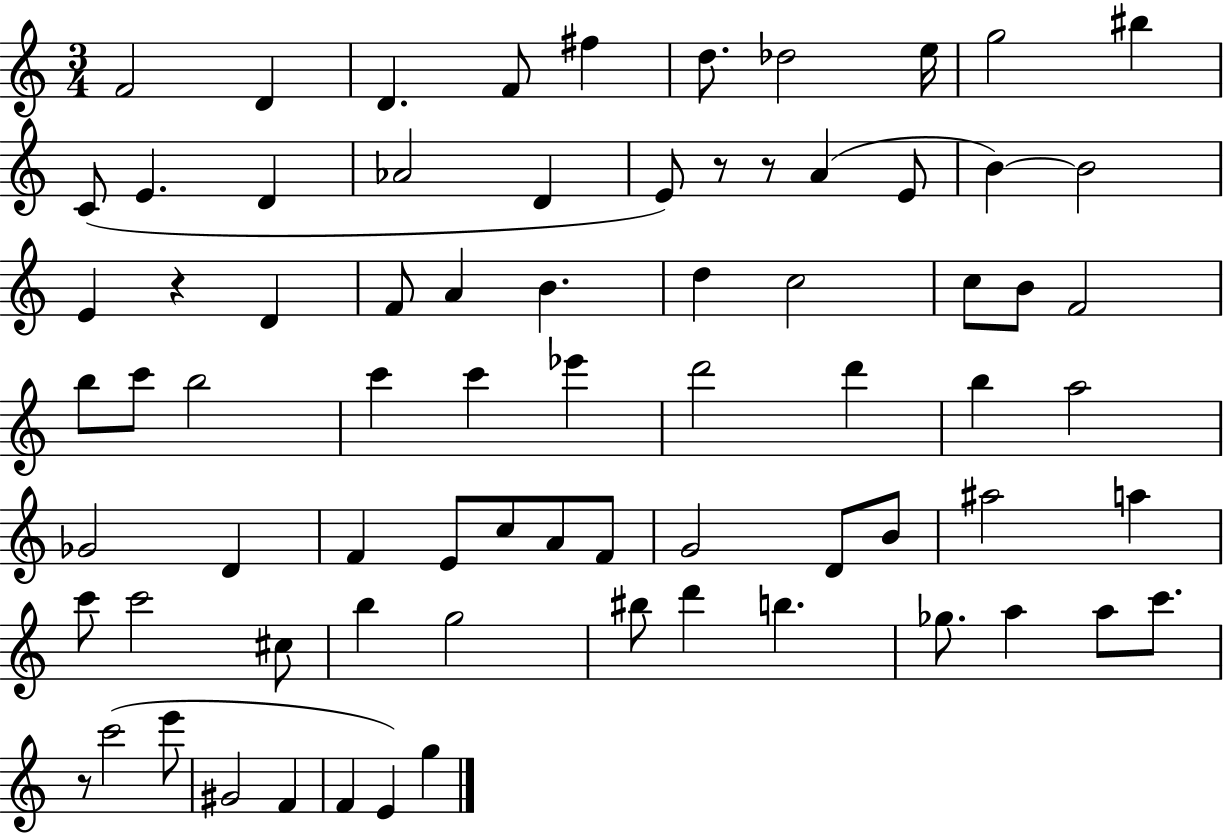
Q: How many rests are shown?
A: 4